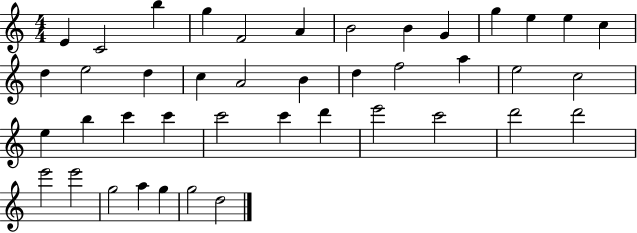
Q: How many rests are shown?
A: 0